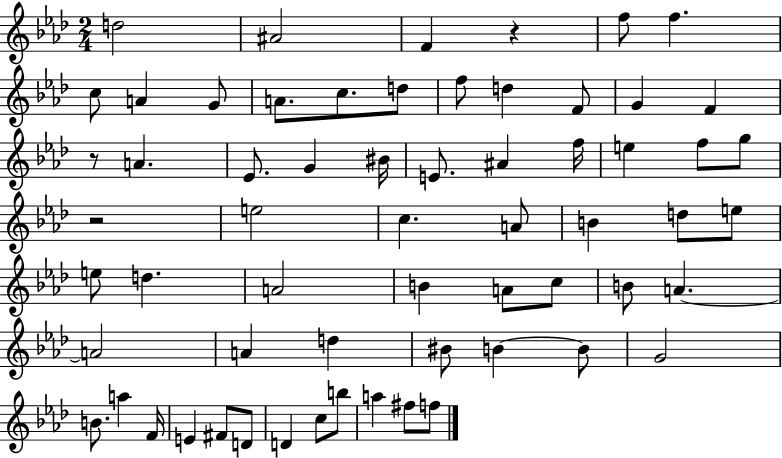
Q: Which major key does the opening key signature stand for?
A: Ab major